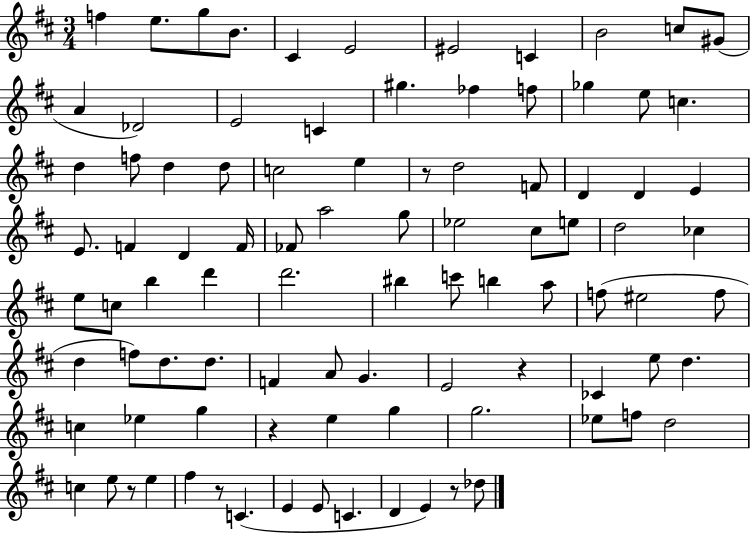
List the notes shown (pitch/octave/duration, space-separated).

F5/q E5/e. G5/e B4/e. C#4/q E4/h E#4/h C4/q B4/h C5/e G#4/e A4/q Db4/h E4/h C4/q G#5/q. Fb5/q F5/e Gb5/q E5/e C5/q. D5/q F5/e D5/q D5/e C5/h E5/q R/e D5/h F4/e D4/q D4/q E4/q E4/e. F4/q D4/q F4/s Fb4/e A5/h G5/e Eb5/h C#5/e E5/e D5/h Cb5/q E5/e C5/e B5/q D6/q D6/h. B#5/q C6/e B5/q A5/e F5/e E#5/h F5/e D5/q F5/e D5/e. D5/e. F4/q A4/e G4/q. E4/h R/q Cb4/q E5/e D5/q. C5/q Eb5/q G5/q R/q E5/q G5/q G5/h. Eb5/e F5/e D5/h C5/q E5/e R/e E5/q F#5/q R/e C4/q. E4/q E4/e C4/q. D4/q E4/q R/e Db5/e